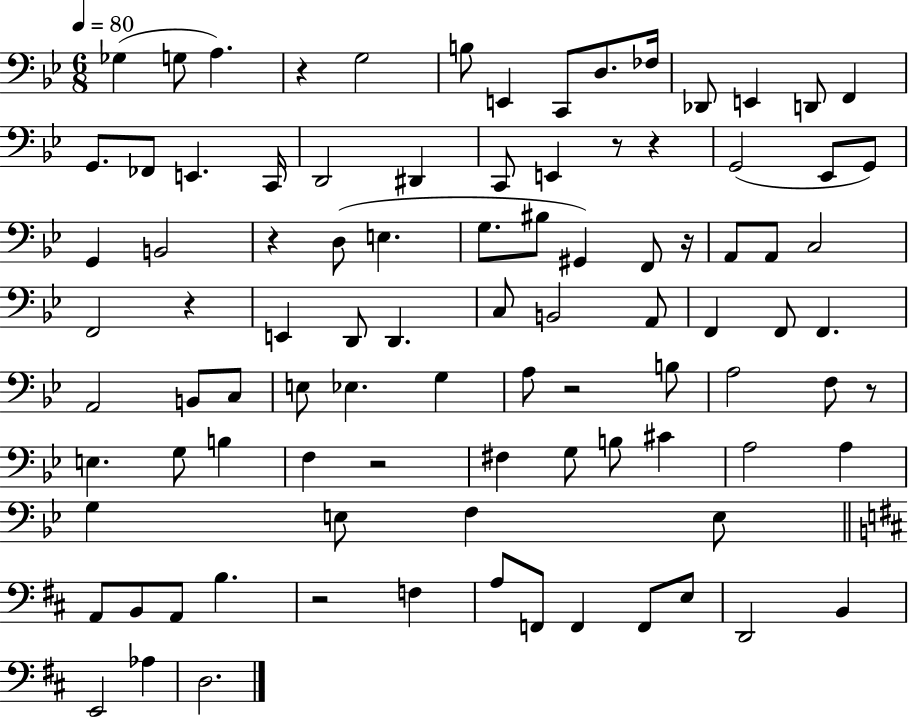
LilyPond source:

{
  \clef bass
  \numericTimeSignature
  \time 6/8
  \key bes \major
  \tempo 4 = 80
  ges4( g8 a4.) | r4 g2 | b8 e,4 c,8 d8. fes16 | des,8 e,4 d,8 f,4 | \break g,8. fes,8 e,4. c,16 | d,2 dis,4 | c,8 e,4 r8 r4 | g,2( ees,8 g,8) | \break g,4 b,2 | r4 d8( e4. | g8. bis8 gis,4) f,8 r16 | a,8 a,8 c2 | \break f,2 r4 | e,4 d,8 d,4. | c8 b,2 a,8 | f,4 f,8 f,4. | \break a,2 b,8 c8 | e8 ees4. g4 | a8 r2 b8 | a2 f8 r8 | \break e4. g8 b4 | f4 r2 | fis4 g8 b8 cis'4 | a2 a4 | \break g4 e8 f4 e8 | \bar "||" \break \key b \minor a,8 b,8 a,8 b4. | r2 f4 | a8 f,8 f,4 f,8 e8 | d,2 b,4 | \break e,2 aes4 | d2. | \bar "|."
}